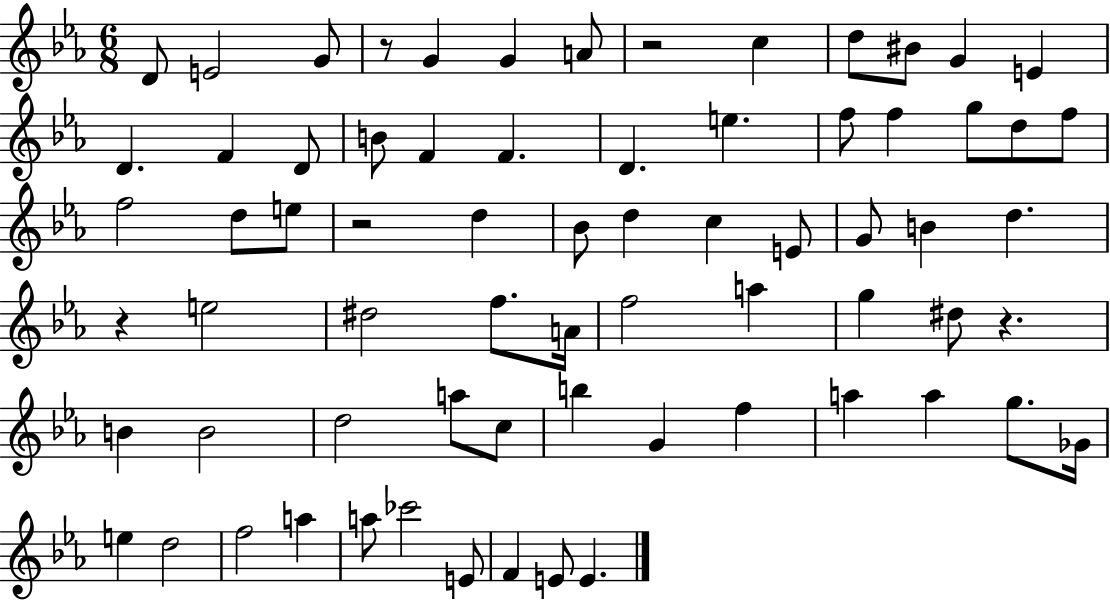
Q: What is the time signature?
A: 6/8